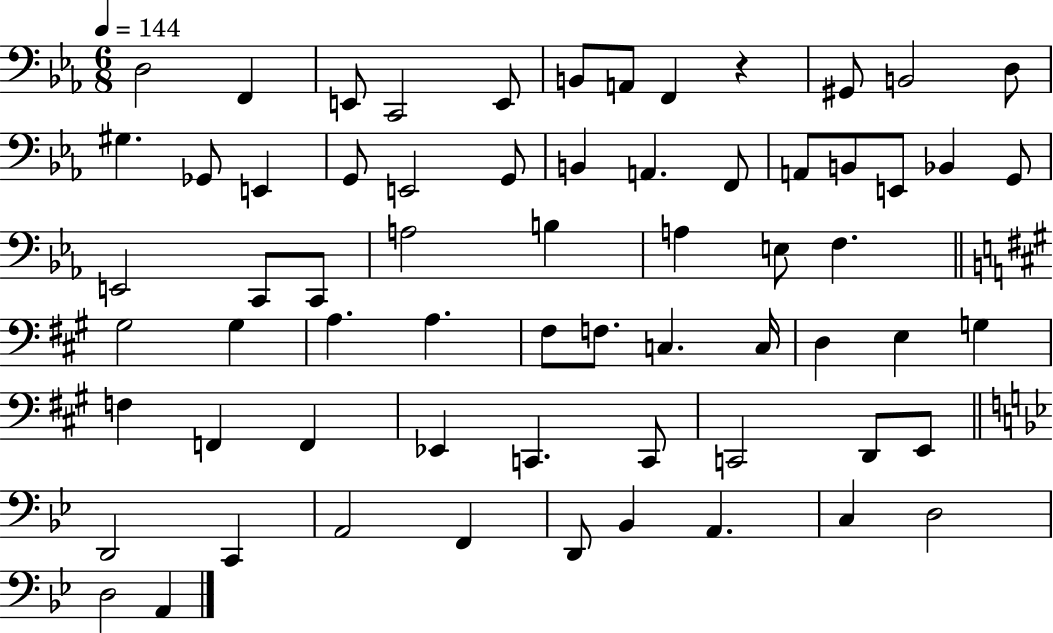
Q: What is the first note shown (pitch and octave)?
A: D3